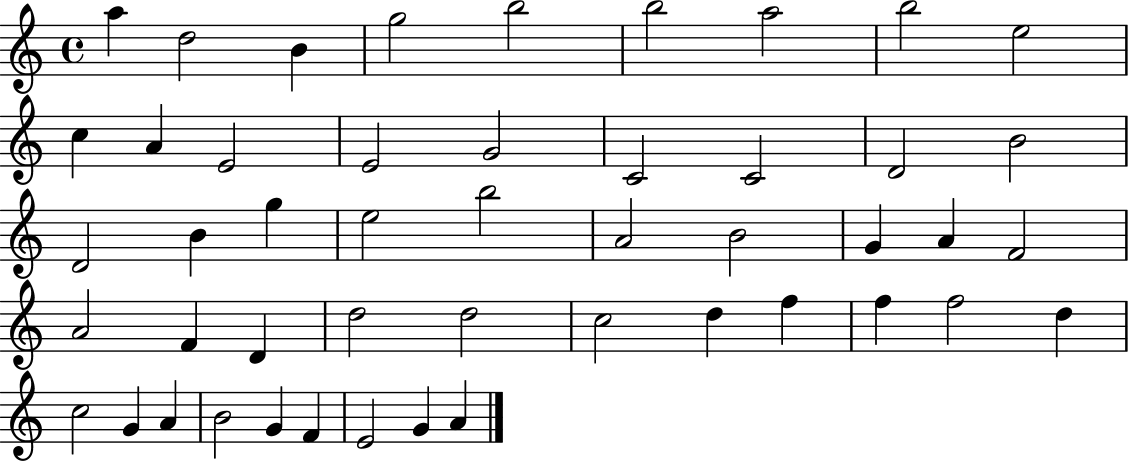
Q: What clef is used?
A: treble